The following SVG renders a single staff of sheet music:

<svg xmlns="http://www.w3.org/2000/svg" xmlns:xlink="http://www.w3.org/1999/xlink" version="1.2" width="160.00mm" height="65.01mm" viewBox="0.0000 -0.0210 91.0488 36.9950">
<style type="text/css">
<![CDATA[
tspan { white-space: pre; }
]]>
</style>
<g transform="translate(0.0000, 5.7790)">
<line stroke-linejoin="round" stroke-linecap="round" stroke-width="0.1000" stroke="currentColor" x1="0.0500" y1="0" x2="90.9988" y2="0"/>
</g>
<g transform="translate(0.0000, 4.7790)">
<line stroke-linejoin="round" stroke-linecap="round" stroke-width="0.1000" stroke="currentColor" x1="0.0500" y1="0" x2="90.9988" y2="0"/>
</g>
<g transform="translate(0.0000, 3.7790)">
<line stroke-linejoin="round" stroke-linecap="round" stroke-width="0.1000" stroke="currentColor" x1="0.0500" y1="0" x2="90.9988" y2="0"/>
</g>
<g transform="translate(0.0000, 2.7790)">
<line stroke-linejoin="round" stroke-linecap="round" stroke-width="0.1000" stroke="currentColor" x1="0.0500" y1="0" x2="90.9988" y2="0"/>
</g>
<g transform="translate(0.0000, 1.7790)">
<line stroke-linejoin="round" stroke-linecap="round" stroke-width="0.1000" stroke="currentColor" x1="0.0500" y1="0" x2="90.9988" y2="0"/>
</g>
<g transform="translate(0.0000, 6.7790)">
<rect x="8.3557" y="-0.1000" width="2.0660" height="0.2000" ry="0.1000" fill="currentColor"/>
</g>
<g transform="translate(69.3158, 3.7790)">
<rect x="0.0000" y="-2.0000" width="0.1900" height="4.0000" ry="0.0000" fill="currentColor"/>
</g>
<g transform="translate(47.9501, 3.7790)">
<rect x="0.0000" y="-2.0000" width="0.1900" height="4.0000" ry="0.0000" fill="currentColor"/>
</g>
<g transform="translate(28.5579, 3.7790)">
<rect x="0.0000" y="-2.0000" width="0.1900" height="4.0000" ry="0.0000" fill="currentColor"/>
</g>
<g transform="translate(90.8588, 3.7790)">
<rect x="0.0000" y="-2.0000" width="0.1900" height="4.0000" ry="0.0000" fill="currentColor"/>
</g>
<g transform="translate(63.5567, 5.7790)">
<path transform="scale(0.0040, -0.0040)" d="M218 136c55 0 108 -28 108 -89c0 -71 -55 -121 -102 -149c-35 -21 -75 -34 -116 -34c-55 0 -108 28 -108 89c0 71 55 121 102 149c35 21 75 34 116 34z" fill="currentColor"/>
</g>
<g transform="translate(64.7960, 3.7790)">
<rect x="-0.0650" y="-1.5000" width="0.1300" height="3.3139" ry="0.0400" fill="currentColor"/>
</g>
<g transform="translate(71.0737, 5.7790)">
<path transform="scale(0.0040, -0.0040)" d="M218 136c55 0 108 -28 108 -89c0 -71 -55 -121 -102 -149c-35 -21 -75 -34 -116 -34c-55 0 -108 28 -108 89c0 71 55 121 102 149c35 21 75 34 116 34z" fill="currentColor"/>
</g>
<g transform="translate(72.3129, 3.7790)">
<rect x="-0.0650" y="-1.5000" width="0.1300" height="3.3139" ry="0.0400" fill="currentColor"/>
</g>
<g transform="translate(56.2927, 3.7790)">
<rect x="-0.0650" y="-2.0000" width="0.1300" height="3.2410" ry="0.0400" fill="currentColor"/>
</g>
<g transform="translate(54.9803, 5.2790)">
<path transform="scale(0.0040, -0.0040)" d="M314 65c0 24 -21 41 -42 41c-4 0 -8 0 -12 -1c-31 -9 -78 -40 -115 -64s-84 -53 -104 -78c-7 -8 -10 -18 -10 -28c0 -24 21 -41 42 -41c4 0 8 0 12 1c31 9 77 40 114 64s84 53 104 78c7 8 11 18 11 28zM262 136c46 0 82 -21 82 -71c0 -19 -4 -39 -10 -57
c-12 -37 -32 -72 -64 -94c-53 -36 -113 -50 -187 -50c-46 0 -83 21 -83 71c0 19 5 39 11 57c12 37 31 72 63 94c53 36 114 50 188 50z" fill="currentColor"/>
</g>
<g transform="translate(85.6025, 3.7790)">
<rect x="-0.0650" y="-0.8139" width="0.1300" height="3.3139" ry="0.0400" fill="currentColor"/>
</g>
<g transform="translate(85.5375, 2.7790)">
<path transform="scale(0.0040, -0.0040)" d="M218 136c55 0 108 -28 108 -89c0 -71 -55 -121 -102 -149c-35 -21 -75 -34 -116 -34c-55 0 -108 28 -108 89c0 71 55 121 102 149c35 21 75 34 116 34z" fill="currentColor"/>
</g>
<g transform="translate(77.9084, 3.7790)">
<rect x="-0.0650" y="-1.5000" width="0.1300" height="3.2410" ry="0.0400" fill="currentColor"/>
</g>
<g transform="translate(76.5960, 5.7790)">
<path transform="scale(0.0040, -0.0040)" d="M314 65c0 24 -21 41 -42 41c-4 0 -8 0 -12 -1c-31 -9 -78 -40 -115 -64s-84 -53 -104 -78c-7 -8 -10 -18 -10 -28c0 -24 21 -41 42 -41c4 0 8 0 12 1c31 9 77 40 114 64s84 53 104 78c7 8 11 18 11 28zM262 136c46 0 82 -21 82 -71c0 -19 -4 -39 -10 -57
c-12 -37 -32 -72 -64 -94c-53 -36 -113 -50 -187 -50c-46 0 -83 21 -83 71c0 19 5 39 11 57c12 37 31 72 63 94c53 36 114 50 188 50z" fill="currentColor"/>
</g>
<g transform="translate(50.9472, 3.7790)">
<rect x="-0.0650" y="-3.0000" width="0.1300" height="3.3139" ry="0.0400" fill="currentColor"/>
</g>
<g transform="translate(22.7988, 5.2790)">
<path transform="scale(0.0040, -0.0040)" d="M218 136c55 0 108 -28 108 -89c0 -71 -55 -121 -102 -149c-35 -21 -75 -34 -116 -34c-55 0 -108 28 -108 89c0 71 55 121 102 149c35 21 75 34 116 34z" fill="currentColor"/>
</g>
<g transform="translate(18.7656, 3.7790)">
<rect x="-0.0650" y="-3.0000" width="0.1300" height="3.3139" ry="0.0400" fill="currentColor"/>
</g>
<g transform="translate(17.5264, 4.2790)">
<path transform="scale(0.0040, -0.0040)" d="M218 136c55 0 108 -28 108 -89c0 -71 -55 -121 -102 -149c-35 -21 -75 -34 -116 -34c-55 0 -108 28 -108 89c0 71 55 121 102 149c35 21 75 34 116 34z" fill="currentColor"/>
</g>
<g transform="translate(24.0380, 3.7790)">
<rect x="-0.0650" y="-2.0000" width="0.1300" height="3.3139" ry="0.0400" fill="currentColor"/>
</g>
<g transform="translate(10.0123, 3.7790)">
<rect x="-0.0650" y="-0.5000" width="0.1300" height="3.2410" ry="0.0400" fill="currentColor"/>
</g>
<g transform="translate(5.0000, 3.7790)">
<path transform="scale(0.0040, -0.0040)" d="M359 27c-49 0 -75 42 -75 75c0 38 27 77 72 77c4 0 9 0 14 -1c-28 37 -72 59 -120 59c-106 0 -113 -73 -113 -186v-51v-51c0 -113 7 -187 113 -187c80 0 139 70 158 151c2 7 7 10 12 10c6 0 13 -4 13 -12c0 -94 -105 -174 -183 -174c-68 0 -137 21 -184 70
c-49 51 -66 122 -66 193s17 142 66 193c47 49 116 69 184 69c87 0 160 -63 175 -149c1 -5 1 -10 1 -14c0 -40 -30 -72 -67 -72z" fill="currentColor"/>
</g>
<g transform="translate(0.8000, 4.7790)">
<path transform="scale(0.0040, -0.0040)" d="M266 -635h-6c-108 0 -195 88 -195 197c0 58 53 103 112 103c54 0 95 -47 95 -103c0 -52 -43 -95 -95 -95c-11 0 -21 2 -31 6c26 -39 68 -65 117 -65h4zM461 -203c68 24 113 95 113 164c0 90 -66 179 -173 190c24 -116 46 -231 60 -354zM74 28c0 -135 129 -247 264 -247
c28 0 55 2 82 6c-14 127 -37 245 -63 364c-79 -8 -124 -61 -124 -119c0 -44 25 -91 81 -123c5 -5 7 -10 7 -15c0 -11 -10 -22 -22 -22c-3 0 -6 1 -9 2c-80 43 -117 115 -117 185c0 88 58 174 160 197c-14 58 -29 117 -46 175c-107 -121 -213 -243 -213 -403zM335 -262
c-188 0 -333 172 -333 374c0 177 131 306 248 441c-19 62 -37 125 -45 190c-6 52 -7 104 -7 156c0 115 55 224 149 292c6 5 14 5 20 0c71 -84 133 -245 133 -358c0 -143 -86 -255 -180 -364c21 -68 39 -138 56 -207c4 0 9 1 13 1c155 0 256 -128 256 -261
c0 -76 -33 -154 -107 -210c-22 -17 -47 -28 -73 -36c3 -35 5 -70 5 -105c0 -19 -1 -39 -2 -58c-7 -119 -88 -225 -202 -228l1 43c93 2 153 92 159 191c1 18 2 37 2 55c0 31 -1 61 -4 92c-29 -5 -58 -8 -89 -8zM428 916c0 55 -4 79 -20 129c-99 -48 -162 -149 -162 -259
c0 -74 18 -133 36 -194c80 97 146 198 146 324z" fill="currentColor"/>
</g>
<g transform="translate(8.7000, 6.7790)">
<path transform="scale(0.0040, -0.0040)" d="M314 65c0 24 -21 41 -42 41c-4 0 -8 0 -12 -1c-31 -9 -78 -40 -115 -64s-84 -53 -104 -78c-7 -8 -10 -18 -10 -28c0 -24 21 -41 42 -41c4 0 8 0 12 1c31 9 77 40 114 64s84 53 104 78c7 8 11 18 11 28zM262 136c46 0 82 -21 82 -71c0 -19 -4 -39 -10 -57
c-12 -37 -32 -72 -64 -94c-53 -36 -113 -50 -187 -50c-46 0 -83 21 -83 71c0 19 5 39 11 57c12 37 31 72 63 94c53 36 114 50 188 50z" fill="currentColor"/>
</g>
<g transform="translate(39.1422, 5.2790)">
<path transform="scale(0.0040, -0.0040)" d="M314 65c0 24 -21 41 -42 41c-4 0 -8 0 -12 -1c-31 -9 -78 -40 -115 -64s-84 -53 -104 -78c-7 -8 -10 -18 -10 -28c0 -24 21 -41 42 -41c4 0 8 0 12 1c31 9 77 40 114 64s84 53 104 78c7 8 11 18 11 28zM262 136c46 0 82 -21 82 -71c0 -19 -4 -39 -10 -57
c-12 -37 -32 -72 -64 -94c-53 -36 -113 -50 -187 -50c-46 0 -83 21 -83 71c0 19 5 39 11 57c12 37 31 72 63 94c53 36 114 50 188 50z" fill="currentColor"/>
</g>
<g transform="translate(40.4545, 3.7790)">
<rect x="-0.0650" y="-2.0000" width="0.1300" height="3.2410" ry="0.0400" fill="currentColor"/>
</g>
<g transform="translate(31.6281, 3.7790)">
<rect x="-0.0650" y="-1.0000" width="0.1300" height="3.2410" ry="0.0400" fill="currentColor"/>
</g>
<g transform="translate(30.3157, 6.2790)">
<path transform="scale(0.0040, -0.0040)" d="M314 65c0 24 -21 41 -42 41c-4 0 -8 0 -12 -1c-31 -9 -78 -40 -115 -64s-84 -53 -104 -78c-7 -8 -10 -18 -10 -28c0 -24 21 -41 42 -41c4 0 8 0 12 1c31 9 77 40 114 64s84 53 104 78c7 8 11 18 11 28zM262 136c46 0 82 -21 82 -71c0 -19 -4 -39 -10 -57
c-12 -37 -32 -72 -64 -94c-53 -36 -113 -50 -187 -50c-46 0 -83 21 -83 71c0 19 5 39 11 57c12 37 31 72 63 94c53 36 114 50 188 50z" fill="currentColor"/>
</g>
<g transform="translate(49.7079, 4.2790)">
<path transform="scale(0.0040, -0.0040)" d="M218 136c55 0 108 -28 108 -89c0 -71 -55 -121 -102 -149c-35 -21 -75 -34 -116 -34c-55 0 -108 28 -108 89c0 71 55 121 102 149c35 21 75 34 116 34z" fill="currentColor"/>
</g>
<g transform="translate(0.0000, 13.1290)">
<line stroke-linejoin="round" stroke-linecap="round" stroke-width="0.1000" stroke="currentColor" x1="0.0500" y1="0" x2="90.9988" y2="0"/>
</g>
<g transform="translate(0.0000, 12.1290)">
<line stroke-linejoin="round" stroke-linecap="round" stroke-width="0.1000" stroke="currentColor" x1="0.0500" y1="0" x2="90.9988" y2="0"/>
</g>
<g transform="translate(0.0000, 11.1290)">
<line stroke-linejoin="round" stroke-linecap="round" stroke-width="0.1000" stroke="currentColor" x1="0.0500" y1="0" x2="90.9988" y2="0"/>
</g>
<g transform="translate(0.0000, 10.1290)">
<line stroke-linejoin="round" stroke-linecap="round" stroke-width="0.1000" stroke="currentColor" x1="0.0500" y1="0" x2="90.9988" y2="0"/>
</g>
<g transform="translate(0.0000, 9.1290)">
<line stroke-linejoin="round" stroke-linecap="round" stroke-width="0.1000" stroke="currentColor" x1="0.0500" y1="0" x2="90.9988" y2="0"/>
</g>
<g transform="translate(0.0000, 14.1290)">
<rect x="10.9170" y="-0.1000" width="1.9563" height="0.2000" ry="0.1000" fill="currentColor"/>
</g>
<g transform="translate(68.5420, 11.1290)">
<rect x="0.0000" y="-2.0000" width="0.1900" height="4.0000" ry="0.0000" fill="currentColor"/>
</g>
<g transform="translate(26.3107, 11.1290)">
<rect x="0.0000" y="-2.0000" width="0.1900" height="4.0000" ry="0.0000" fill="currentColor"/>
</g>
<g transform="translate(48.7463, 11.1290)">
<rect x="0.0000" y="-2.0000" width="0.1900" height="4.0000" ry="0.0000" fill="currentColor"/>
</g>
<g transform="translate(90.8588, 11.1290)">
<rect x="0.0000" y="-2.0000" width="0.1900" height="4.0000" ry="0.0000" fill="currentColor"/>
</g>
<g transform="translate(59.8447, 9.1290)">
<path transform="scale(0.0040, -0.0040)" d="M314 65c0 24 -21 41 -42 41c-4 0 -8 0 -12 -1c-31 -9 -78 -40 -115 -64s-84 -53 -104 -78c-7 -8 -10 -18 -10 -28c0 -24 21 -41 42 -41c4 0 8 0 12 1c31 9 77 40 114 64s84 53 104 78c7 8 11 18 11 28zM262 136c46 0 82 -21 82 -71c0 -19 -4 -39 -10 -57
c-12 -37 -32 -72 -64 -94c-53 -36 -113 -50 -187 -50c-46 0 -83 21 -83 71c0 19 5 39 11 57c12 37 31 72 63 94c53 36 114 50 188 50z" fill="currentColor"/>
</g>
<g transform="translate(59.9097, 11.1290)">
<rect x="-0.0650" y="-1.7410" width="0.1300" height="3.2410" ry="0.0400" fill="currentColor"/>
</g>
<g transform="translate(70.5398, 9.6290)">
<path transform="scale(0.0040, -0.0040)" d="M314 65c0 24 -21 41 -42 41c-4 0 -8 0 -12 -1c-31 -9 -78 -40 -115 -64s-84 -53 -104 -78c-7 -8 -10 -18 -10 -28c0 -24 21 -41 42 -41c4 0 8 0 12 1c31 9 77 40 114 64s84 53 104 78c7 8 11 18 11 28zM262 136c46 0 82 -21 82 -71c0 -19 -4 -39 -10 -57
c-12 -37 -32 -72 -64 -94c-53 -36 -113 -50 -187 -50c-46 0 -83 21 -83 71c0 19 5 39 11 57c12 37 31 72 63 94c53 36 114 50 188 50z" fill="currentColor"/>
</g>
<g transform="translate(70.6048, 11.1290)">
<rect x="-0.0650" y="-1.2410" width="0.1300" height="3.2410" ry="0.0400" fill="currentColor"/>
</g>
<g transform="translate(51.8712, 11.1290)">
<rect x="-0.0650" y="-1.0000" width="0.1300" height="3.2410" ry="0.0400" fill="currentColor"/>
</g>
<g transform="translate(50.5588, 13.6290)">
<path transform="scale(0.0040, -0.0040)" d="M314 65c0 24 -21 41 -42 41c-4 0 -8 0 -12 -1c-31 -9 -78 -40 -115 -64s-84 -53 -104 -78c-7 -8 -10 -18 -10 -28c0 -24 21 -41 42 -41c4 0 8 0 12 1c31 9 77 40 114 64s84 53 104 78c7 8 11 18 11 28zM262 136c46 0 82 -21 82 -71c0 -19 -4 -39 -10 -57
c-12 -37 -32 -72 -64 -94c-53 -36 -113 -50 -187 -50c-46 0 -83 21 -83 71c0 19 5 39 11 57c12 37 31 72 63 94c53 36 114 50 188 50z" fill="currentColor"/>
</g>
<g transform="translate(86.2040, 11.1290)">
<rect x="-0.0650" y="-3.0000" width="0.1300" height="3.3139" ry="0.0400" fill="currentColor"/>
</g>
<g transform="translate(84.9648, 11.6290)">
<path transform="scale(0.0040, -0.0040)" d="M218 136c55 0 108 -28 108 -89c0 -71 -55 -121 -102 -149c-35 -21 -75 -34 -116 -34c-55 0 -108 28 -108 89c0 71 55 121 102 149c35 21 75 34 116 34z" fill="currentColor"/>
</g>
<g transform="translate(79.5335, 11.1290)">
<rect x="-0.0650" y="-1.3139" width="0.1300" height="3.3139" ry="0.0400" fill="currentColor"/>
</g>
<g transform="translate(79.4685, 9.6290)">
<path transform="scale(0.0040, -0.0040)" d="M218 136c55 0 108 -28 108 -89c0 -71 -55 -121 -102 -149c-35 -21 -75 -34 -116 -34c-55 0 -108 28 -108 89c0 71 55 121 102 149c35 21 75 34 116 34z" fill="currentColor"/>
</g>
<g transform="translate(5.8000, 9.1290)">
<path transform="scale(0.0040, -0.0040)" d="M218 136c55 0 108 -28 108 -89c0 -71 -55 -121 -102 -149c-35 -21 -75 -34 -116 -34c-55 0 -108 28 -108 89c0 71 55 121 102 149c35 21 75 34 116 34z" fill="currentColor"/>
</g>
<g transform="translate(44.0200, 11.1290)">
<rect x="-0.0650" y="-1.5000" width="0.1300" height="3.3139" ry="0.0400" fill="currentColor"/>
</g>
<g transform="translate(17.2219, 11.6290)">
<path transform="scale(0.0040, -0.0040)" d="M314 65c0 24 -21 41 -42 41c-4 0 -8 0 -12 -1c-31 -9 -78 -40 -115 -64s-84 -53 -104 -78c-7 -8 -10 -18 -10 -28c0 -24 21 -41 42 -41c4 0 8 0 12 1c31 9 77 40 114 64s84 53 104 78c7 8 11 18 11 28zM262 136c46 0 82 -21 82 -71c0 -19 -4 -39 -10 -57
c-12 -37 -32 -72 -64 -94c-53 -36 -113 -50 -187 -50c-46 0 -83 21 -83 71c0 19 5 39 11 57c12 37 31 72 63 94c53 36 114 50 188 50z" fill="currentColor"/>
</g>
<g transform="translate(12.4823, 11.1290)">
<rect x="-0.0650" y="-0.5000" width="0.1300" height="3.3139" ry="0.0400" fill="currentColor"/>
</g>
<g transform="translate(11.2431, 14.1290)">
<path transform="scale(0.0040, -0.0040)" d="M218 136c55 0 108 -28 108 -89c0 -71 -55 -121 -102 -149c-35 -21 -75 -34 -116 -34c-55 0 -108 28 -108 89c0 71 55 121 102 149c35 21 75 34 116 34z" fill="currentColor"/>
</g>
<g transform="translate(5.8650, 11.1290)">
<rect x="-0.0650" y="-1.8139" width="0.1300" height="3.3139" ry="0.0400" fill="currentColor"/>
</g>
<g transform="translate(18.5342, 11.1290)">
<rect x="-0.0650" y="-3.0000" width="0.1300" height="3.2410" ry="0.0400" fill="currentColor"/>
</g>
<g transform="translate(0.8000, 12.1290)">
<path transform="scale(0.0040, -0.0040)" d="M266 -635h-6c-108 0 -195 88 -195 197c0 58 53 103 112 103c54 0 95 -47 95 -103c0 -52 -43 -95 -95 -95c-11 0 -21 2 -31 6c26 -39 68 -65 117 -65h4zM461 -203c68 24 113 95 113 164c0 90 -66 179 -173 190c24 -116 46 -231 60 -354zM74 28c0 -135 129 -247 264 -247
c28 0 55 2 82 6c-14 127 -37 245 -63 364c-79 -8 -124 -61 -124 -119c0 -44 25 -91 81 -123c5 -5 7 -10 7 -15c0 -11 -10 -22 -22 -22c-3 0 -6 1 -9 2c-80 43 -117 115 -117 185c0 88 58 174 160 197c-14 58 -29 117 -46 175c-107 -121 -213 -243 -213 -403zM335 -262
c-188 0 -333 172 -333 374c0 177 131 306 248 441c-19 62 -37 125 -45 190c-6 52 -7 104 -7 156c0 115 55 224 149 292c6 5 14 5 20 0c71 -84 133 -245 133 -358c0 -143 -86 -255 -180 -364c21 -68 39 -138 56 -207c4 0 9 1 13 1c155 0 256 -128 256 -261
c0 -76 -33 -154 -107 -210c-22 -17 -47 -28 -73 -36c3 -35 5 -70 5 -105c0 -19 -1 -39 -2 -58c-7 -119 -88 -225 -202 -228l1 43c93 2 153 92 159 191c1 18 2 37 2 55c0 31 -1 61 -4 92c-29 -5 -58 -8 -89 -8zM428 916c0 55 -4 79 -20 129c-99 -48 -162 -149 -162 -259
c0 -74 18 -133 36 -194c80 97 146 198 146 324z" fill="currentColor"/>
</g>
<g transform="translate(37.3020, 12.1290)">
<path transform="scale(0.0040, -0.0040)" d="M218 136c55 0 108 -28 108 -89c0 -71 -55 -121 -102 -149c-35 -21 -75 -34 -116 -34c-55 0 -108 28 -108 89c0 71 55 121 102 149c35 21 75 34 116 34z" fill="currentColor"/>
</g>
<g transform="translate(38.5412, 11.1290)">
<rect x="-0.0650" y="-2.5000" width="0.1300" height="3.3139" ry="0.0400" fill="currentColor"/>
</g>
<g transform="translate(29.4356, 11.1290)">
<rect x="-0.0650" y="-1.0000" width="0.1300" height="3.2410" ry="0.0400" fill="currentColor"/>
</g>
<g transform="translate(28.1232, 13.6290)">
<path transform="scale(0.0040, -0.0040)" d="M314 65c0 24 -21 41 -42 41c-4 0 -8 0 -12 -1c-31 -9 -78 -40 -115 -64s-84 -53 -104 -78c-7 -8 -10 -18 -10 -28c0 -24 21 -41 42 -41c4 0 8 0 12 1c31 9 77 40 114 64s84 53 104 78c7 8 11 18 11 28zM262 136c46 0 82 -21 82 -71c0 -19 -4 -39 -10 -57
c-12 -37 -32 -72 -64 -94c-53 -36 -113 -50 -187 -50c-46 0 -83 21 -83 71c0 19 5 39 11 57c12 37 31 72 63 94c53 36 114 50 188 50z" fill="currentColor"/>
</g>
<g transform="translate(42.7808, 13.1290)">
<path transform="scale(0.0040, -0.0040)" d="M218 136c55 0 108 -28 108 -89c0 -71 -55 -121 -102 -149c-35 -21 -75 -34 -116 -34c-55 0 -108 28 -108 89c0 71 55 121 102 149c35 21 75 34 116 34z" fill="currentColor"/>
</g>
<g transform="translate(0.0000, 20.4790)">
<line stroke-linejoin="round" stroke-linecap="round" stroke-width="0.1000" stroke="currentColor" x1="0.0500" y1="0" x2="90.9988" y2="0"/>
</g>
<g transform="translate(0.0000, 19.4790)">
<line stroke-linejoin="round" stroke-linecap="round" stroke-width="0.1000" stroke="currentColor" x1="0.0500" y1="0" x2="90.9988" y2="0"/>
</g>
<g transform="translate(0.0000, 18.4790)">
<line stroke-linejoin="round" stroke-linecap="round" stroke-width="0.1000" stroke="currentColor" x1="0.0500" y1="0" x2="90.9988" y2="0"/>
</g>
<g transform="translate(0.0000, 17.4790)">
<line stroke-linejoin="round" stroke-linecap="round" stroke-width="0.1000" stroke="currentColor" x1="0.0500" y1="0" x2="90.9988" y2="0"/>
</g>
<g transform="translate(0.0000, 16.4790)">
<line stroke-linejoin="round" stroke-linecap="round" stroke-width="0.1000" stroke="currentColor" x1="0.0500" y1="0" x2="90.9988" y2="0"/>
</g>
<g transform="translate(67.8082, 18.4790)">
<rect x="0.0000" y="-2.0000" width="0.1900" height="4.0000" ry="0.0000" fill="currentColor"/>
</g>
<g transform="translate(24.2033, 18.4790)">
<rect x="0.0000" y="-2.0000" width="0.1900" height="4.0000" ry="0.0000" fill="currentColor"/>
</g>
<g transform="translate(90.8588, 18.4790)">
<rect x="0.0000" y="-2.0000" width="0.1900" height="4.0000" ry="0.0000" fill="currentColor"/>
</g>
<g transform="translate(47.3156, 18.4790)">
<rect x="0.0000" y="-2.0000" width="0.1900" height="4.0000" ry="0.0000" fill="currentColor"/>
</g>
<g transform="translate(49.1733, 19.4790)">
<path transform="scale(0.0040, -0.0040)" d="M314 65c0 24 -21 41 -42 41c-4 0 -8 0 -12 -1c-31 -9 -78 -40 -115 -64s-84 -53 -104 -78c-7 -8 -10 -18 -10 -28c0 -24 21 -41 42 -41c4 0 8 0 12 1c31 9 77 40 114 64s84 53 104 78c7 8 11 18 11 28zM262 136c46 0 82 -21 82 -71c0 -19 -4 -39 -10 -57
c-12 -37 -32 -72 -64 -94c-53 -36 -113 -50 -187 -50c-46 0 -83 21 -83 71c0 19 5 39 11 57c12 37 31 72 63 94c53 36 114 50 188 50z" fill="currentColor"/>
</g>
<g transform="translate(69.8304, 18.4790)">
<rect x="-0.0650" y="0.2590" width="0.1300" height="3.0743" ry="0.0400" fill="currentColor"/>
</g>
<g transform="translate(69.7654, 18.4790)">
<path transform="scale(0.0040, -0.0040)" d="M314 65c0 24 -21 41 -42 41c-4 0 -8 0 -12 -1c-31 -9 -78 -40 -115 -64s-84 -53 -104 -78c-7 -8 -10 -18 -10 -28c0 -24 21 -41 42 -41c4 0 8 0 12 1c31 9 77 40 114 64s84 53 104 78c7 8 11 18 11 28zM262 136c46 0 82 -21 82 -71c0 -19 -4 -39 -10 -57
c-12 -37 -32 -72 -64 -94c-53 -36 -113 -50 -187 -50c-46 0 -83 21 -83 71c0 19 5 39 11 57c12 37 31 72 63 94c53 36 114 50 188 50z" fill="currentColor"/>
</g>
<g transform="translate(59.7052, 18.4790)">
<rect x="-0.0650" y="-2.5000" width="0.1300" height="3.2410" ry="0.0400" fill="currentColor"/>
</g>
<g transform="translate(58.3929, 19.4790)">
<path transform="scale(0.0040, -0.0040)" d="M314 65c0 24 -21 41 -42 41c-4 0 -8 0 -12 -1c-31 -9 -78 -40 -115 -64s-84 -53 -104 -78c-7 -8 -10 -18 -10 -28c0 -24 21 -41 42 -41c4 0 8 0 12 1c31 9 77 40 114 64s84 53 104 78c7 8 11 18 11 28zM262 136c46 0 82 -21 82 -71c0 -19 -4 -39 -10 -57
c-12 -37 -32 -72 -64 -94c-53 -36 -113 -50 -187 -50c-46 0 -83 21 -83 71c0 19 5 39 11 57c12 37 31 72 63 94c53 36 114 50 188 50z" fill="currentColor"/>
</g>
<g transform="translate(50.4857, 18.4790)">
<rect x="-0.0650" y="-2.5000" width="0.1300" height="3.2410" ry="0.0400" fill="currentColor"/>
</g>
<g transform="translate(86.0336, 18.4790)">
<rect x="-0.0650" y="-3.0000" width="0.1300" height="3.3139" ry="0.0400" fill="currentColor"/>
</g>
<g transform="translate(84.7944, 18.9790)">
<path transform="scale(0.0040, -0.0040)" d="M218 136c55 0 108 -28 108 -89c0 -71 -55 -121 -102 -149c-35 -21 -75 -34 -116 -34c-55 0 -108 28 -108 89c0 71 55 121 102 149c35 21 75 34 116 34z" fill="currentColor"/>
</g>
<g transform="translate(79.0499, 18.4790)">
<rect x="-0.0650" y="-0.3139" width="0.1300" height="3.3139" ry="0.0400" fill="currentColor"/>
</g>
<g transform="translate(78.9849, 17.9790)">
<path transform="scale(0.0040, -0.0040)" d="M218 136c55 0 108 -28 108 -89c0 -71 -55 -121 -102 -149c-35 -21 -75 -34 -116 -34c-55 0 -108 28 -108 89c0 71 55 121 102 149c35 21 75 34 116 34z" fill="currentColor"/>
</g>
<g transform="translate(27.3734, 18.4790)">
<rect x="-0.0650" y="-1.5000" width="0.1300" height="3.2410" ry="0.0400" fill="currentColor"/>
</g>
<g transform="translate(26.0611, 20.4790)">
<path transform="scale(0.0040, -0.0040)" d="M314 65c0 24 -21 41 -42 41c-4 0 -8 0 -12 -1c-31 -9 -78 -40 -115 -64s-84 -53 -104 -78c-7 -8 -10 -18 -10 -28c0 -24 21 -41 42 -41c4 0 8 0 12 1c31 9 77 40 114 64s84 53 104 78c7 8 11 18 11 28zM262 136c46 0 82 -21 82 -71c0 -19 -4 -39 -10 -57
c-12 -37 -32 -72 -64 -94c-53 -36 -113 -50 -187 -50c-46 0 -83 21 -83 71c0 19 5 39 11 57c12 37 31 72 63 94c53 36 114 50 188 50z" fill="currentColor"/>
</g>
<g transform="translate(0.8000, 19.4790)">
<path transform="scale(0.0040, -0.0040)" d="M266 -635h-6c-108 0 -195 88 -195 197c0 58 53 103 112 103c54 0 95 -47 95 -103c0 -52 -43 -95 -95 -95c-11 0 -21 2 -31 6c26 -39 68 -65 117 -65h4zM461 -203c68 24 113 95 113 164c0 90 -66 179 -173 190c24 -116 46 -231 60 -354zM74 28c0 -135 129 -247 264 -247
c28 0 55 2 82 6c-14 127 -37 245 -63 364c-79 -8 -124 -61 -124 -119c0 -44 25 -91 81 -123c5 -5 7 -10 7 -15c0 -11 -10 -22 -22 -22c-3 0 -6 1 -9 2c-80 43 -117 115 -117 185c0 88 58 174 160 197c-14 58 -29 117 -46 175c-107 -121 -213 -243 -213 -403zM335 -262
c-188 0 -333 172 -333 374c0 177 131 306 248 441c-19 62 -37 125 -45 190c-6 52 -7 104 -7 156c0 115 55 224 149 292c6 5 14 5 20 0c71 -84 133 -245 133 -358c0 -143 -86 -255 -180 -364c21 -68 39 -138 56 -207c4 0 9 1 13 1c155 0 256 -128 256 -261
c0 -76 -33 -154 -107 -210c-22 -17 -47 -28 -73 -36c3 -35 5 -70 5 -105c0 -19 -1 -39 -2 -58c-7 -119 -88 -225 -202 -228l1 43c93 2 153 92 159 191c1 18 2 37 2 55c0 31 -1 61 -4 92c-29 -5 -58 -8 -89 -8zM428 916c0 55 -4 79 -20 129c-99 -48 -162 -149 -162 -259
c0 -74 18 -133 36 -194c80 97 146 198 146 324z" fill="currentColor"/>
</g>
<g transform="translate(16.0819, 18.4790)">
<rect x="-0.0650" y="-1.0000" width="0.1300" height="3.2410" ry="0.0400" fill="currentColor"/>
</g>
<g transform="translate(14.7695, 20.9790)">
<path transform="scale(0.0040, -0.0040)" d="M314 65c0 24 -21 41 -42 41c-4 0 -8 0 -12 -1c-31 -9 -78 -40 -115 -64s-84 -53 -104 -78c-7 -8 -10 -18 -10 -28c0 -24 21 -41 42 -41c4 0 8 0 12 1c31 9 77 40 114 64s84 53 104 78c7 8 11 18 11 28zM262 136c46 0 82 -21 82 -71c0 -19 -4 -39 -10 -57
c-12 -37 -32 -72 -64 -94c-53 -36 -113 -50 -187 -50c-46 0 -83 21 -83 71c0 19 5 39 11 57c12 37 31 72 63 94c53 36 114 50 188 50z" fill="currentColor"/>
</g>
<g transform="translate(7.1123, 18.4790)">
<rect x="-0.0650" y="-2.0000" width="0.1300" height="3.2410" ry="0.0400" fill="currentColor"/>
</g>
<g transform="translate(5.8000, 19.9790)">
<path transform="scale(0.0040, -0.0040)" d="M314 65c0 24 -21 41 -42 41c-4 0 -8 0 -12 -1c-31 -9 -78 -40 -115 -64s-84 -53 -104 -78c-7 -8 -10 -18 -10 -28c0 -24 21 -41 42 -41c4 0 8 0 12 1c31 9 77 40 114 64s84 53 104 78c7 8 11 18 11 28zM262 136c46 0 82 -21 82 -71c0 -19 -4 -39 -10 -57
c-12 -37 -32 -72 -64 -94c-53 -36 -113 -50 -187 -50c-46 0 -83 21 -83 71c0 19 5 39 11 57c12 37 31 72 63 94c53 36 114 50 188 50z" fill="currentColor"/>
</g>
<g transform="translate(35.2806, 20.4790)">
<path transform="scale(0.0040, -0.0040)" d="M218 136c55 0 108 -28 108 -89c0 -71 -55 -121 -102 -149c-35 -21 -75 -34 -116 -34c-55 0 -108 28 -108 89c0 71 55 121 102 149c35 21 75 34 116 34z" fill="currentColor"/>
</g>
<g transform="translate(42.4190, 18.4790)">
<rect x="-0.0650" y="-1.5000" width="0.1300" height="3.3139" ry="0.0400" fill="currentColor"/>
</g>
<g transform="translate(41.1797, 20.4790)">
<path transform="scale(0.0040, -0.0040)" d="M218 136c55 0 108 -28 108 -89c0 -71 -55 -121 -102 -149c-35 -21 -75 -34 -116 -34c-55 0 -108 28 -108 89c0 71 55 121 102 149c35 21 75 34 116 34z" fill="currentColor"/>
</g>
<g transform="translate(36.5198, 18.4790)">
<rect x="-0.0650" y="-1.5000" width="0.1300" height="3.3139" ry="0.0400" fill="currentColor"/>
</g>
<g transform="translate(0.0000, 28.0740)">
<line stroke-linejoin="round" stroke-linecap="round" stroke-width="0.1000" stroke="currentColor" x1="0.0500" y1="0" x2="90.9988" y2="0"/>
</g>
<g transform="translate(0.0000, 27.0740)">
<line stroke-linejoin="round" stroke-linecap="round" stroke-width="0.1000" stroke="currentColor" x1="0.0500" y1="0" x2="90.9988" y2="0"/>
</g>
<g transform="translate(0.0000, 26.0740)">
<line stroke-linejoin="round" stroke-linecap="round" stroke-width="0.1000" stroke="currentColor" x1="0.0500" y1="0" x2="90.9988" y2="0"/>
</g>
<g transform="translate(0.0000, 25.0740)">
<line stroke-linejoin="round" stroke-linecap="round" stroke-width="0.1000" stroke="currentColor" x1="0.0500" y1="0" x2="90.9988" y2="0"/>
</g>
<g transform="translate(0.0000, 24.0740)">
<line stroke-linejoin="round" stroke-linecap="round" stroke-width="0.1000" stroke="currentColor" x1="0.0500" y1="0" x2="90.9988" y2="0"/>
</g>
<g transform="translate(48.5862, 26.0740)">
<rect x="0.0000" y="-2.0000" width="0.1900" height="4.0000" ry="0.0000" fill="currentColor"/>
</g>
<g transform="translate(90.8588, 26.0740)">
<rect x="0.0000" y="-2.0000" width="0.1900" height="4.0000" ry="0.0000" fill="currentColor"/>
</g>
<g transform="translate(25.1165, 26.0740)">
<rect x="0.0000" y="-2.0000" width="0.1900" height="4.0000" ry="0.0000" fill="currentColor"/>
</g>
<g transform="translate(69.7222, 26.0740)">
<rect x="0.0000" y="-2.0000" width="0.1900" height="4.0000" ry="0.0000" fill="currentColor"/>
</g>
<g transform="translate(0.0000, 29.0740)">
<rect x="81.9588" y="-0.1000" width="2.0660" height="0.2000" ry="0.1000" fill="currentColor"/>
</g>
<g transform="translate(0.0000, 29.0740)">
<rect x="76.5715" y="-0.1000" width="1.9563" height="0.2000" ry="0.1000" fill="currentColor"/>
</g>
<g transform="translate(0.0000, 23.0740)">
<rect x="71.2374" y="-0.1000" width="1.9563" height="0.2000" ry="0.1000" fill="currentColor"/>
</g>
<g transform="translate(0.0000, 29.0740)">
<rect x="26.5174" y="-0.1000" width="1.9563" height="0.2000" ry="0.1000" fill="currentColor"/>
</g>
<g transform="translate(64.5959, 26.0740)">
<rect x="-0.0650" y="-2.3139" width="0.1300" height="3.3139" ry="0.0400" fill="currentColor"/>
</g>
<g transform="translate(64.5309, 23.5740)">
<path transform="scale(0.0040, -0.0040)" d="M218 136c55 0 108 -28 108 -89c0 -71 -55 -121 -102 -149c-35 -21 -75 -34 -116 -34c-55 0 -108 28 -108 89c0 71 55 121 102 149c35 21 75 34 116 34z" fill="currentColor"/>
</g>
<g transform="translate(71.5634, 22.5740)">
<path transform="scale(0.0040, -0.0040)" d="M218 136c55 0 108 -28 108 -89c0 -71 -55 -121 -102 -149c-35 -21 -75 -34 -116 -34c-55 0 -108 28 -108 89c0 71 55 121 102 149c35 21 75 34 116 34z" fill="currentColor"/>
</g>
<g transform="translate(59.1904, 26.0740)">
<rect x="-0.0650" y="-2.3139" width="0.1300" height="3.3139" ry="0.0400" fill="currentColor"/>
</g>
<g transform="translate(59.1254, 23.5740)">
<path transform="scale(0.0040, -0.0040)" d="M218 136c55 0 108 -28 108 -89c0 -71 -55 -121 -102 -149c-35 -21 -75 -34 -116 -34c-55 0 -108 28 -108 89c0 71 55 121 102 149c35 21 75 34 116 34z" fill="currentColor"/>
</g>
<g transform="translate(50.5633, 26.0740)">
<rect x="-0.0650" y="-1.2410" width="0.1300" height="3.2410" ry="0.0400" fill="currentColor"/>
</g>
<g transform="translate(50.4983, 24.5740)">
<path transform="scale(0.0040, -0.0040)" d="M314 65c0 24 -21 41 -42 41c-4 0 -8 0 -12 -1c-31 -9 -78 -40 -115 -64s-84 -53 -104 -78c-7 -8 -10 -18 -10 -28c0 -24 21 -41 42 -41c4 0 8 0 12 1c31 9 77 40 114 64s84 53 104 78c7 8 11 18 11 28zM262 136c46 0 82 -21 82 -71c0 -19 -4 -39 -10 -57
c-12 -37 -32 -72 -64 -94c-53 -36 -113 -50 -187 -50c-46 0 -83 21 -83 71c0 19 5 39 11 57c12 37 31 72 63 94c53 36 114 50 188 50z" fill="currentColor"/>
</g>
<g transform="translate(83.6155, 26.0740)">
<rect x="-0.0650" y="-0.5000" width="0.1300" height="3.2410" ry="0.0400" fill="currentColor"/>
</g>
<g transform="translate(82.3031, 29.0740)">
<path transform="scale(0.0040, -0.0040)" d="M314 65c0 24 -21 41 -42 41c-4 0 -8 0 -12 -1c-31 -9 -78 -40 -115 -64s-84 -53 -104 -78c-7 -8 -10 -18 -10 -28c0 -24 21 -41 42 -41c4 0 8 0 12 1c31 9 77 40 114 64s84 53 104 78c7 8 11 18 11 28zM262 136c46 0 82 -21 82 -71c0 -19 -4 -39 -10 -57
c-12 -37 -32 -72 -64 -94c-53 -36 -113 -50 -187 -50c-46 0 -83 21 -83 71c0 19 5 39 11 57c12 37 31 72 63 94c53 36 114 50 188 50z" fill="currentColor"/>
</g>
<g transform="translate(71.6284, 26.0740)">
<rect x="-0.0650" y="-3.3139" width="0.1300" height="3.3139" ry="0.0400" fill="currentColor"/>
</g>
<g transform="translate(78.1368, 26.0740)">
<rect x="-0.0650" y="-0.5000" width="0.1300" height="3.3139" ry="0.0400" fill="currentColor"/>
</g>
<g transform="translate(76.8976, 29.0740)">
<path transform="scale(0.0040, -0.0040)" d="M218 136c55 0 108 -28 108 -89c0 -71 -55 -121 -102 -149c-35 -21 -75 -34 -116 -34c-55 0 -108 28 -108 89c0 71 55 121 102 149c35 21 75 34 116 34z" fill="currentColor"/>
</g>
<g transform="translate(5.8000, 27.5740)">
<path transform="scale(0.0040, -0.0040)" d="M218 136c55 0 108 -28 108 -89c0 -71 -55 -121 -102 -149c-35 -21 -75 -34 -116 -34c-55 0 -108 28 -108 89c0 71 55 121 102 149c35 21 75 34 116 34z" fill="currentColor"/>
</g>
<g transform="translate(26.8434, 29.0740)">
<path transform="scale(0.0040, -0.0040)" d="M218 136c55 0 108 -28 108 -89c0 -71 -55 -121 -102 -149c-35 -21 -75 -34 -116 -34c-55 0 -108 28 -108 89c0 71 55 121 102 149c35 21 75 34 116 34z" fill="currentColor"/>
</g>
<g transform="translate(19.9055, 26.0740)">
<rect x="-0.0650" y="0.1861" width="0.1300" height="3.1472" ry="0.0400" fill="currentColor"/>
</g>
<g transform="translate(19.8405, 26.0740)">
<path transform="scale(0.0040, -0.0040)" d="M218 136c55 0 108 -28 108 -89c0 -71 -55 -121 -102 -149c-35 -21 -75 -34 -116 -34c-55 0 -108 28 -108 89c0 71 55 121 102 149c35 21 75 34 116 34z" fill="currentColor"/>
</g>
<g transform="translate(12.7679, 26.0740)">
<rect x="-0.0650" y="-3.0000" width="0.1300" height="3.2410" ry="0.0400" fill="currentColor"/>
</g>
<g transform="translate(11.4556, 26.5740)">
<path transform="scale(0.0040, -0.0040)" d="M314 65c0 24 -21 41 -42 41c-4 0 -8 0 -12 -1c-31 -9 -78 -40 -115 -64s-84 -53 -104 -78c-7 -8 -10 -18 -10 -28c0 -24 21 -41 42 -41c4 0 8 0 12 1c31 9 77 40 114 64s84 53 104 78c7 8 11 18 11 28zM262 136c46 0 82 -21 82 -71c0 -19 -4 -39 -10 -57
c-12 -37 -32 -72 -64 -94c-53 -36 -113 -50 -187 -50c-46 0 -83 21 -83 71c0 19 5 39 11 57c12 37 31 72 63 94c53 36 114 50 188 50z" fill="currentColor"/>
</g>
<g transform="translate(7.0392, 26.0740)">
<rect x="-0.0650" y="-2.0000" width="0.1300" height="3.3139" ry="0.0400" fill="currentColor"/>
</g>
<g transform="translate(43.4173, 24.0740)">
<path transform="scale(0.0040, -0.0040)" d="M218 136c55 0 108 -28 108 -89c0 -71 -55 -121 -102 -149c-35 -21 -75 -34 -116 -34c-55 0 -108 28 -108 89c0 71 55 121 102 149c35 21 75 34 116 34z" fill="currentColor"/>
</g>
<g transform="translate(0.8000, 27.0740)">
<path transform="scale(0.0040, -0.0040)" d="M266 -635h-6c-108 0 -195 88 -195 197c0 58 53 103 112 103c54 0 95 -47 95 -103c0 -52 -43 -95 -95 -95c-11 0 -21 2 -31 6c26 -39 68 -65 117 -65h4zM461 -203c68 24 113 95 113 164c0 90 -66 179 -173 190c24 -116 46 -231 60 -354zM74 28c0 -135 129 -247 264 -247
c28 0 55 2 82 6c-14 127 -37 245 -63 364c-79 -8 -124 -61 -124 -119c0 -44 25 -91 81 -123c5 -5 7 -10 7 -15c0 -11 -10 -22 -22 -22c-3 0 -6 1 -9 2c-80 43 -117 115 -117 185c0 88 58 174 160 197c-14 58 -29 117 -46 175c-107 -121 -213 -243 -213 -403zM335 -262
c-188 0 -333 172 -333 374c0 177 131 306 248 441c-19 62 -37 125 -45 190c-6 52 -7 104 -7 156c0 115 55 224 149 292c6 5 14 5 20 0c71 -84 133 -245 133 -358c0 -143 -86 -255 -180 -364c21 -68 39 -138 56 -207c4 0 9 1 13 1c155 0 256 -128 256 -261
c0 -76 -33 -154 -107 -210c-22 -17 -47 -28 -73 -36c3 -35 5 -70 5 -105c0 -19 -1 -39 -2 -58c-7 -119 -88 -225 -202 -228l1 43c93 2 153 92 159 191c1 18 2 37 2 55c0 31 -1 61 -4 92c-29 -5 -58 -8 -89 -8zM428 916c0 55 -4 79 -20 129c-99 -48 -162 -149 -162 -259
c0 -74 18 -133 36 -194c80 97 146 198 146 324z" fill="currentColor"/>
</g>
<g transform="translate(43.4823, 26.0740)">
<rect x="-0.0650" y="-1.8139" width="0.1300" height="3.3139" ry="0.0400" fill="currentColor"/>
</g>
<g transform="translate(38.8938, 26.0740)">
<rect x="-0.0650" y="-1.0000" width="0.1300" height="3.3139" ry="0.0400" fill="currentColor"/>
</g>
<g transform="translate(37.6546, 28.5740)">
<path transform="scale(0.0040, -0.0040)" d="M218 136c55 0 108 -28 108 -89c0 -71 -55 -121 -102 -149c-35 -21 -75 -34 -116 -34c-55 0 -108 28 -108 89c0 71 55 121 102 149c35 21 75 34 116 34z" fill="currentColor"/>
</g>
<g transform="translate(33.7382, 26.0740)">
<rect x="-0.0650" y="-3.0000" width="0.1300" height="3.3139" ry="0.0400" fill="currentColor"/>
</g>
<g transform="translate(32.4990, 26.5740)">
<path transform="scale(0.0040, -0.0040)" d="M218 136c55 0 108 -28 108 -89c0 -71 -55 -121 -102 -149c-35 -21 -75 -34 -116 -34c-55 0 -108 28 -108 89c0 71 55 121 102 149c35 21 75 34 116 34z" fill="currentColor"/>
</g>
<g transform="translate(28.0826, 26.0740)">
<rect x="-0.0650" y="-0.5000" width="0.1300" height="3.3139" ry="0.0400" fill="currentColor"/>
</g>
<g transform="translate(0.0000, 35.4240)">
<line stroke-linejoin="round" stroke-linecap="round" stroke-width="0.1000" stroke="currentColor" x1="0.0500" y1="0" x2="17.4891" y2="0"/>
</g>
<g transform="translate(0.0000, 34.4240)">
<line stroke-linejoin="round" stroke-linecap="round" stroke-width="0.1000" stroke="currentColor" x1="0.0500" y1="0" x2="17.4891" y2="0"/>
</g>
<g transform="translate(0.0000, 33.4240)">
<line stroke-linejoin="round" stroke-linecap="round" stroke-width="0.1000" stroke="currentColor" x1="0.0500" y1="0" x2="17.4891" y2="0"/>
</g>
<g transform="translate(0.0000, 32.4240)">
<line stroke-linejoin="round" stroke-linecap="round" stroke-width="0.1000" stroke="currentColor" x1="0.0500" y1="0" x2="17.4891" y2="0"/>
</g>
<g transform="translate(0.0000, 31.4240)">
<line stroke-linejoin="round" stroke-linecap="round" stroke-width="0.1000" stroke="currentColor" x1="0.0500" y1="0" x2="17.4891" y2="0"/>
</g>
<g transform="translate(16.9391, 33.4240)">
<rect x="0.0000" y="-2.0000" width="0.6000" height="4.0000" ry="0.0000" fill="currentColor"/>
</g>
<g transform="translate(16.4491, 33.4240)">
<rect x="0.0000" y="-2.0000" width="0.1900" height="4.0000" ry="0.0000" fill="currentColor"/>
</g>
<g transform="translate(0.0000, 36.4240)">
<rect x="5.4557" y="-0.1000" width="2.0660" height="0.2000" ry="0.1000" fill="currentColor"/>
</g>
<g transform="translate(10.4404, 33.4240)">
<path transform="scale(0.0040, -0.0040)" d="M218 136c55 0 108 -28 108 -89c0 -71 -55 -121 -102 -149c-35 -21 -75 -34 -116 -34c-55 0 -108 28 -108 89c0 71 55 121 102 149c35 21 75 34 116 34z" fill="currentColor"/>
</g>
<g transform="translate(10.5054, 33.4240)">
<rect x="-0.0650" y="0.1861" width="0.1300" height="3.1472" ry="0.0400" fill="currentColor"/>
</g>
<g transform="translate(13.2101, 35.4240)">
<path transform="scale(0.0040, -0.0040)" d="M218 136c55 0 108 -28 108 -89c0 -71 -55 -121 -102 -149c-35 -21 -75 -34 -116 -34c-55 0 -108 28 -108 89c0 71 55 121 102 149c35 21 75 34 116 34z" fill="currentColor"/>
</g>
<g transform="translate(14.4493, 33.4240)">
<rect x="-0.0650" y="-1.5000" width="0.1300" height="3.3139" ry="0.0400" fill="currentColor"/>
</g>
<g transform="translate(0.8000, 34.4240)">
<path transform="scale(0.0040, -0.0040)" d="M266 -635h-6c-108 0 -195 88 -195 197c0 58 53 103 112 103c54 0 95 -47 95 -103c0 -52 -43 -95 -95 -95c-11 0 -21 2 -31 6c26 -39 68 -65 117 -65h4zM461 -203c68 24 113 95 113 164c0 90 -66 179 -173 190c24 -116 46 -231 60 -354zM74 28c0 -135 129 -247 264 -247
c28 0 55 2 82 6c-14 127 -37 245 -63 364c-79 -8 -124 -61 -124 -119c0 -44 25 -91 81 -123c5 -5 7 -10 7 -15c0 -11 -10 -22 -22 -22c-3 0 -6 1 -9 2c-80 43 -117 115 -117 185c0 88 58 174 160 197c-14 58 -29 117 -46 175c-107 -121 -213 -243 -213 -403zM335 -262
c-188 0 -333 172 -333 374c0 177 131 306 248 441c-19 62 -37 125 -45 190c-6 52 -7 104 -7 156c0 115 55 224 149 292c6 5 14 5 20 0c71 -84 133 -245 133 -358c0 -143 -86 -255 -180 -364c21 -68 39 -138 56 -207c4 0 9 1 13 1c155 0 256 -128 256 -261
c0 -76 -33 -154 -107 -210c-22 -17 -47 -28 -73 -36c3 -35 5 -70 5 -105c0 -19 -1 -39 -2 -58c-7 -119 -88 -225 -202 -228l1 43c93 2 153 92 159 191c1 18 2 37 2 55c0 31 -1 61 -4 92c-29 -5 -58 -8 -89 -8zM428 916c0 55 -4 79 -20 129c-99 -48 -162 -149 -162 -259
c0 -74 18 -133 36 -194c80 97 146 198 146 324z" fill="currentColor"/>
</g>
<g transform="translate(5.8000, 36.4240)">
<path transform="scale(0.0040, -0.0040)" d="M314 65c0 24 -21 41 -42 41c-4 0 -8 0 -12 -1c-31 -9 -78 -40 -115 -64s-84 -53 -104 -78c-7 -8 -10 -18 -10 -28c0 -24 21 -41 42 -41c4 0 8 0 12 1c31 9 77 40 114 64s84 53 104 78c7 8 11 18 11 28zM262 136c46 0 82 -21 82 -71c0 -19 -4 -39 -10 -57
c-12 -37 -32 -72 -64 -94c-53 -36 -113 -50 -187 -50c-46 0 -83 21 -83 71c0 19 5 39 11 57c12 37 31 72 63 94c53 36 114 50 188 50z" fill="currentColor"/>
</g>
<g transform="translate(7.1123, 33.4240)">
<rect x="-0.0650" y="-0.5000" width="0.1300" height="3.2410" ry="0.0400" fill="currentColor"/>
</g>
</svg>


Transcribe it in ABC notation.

X:1
T:
M:C
L:1/8
K:C
C4 A2 F2 | D4 F4 | A2 F4 E2 | E2 E4 d2 |
f2 C2 A4 | D4 G2 E2 | D4 f4 | e4 e2 A2 |
F4 D4 | E4 E2 E2 | G4 G4 | B4 c2 A2 |
F2 A4 B2 | C2 A2 D2 f2 | e4 g2 g2 | b2 C2 C4 |
C4 B2 E2 |]